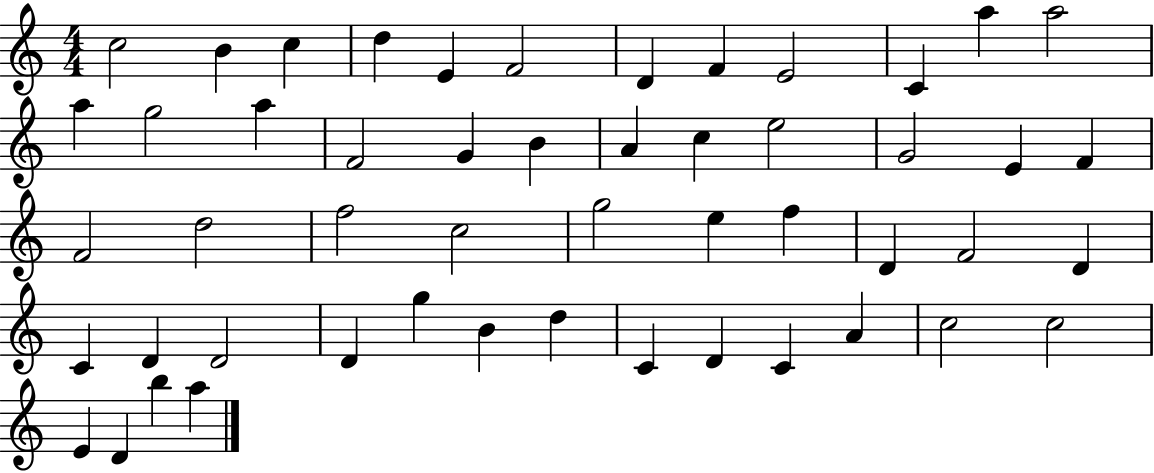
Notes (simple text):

C5/h B4/q C5/q D5/q E4/q F4/h D4/q F4/q E4/h C4/q A5/q A5/h A5/q G5/h A5/q F4/h G4/q B4/q A4/q C5/q E5/h G4/h E4/q F4/q F4/h D5/h F5/h C5/h G5/h E5/q F5/q D4/q F4/h D4/q C4/q D4/q D4/h D4/q G5/q B4/q D5/q C4/q D4/q C4/q A4/q C5/h C5/h E4/q D4/q B5/q A5/q